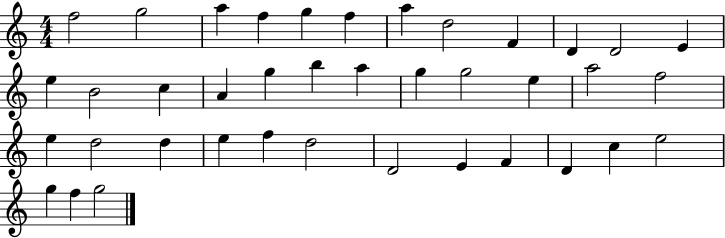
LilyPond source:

{
  \clef treble
  \numericTimeSignature
  \time 4/4
  \key c \major
  f''2 g''2 | a''4 f''4 g''4 f''4 | a''4 d''2 f'4 | d'4 d'2 e'4 | \break e''4 b'2 c''4 | a'4 g''4 b''4 a''4 | g''4 g''2 e''4 | a''2 f''2 | \break e''4 d''2 d''4 | e''4 f''4 d''2 | d'2 e'4 f'4 | d'4 c''4 e''2 | \break g''4 f''4 g''2 | \bar "|."
}